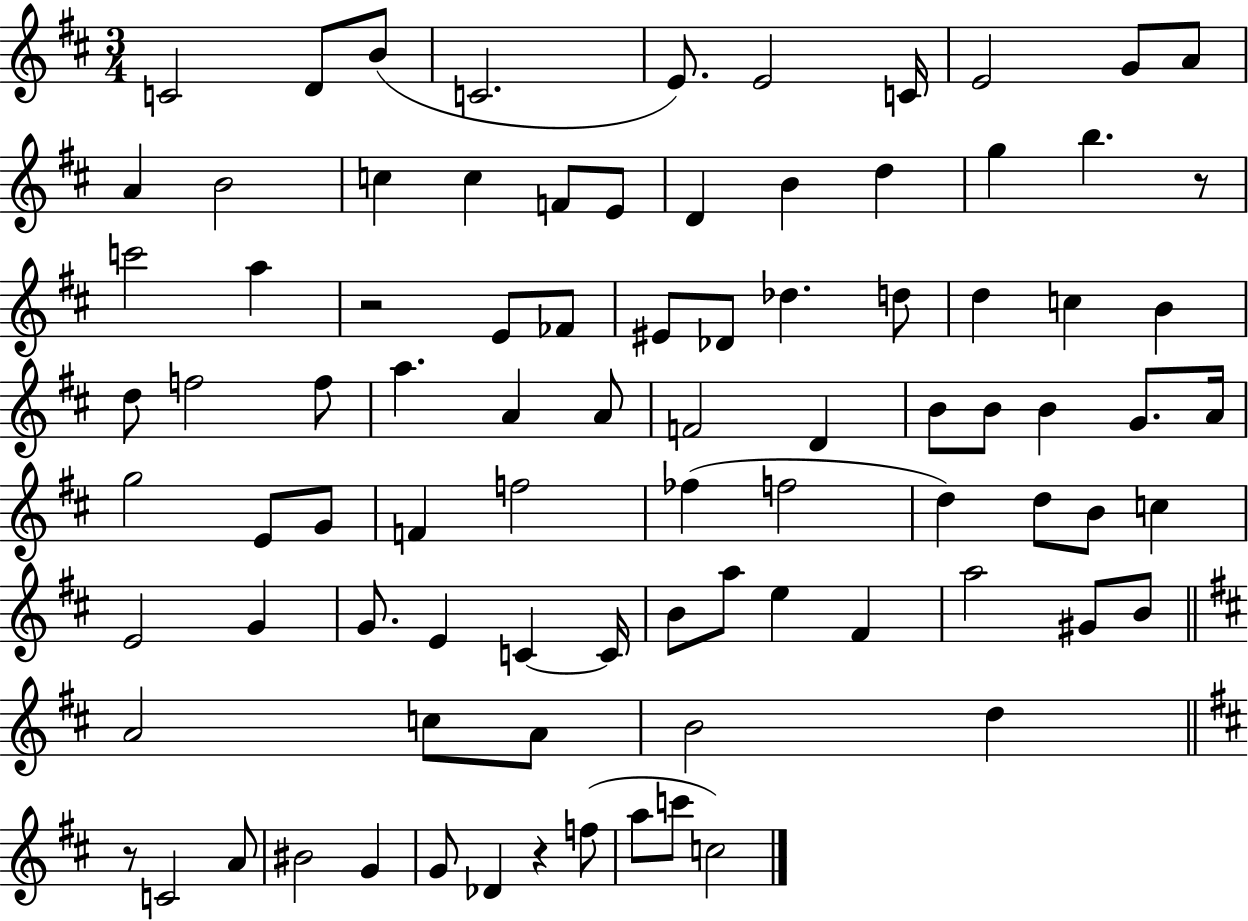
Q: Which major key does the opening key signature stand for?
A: D major